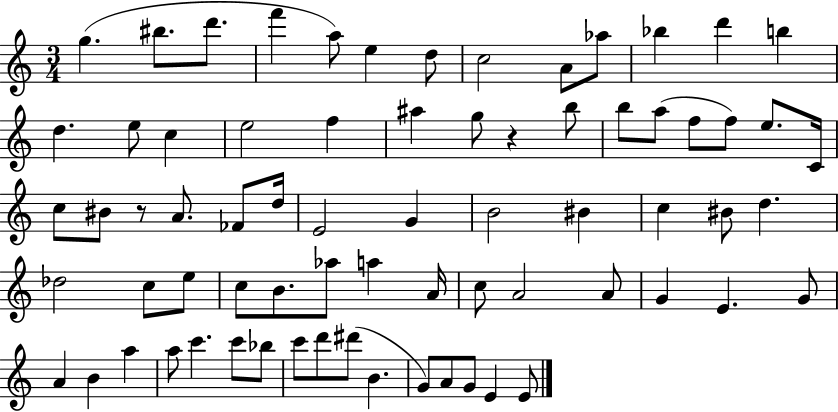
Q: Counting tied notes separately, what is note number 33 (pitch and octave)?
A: E4